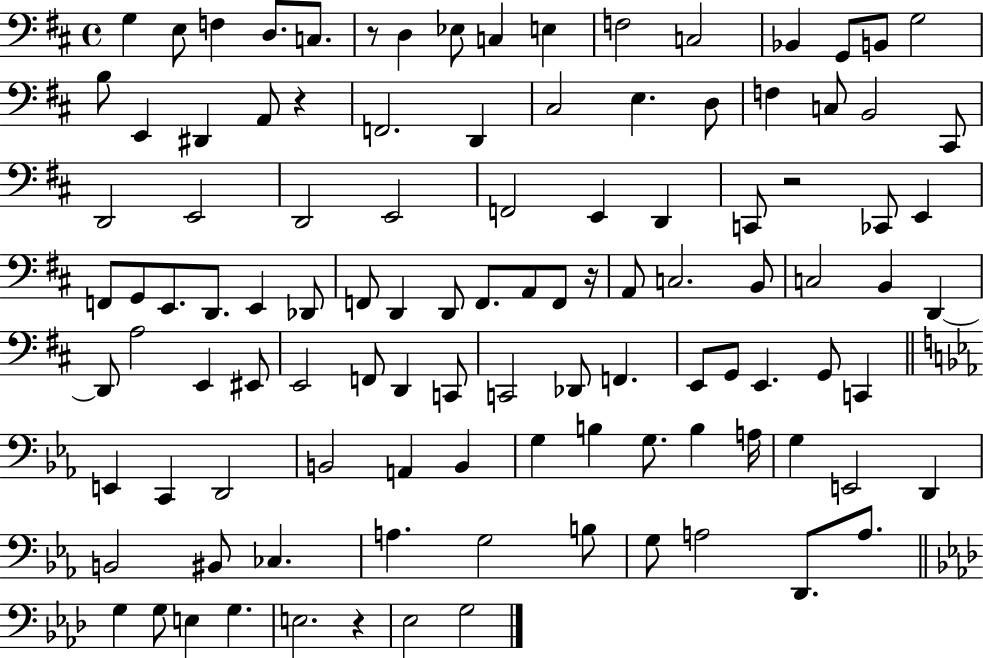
G3/q E3/e F3/q D3/e. C3/e. R/e D3/q Eb3/e C3/q E3/q F3/h C3/h Bb2/q G2/e B2/e G3/h B3/e E2/q D#2/q A2/e R/q F2/h. D2/q C#3/h E3/q. D3/e F3/q C3/e B2/h C#2/e D2/h E2/h D2/h E2/h F2/h E2/q D2/q C2/e R/h Cb2/e E2/q F2/e G2/e E2/e. D2/e. E2/q Db2/e F2/e D2/q D2/e F2/e. A2/e F2/e R/s A2/e C3/h. B2/e C3/h B2/q D2/q D2/e A3/h E2/q E#2/e E2/h F2/e D2/q C2/e C2/h Db2/e F2/q. E2/e G2/e E2/q. G2/e C2/q E2/q C2/q D2/h B2/h A2/q B2/q G3/q B3/q G3/e. B3/q A3/s G3/q E2/h D2/q B2/h B#2/e Cb3/q. A3/q. G3/h B3/e G3/e A3/h D2/e. A3/e. G3/q G3/e E3/q G3/q. E3/h. R/q Eb3/h G3/h